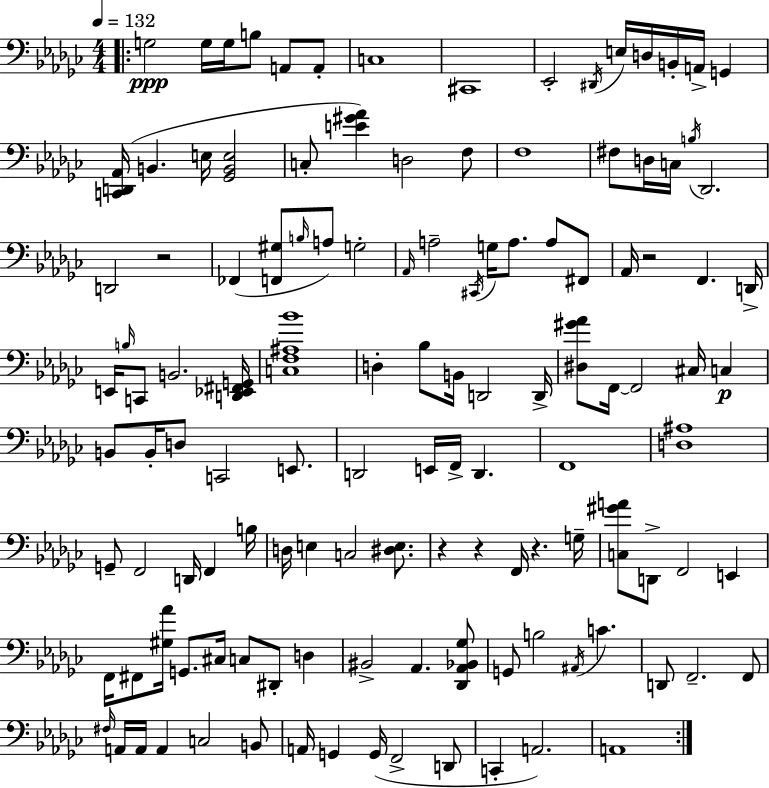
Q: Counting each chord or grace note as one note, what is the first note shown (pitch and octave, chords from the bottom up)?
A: G3